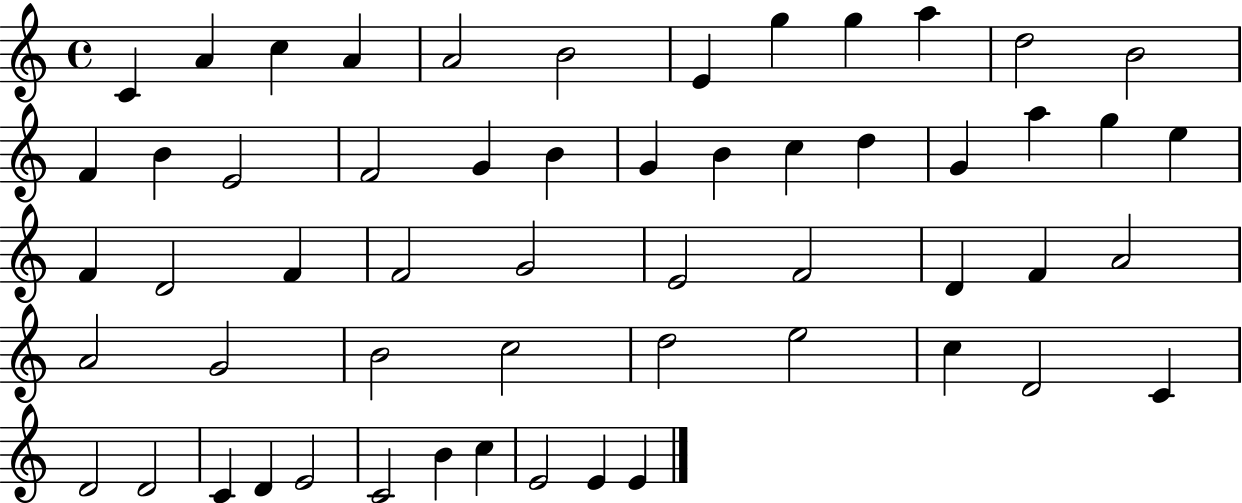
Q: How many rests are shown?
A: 0